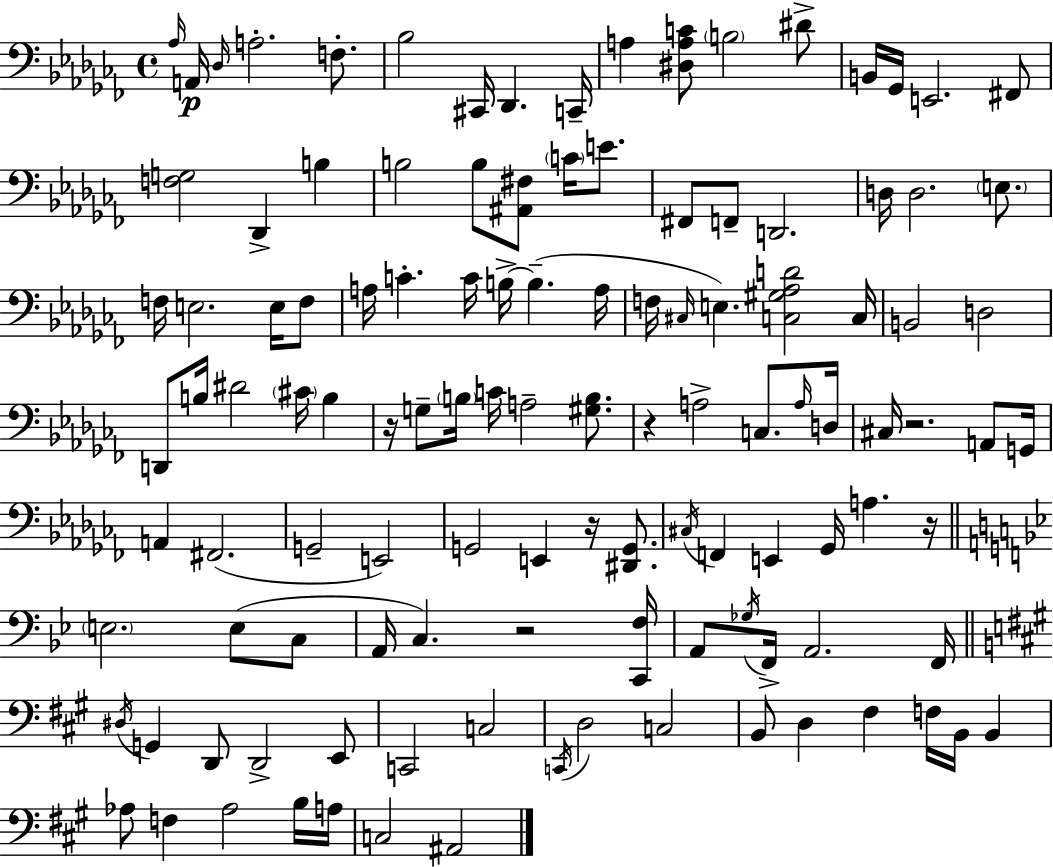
X:1
T:
M:C
L:1/8
K:Abm clef=bass
{A,/2} !p!=A,,/2 {D,/2} .=A,6 .=F,3/2 | B,4 ^C,,/2 D,,3 !tenuto!=C,,/2 | =A,2 [^D,=A,=C] =B,4 !accent!^D | =B,,/2 G,,/2 =E,,6 ^F,, |
[=F,=G,]4 !accent!D,,2 =B,2 | =B,4 =B, [^A,,^F,] =C/2 =E3/2 | ^F,, !tenuto!=F,, =D,,6 | =D,/2 =D,6 =E,3/2 |
=F,/2 =E,6 =E,/2 =F, | =A,/2 .=C3 =C/2 !accent!=B,/2- (!tenuto!=B,3 =A,/2 | =F,/2 {^C,/2} =E,3) [=C,^G,A,=D]4 =C,/2 | =B,,4 =D,4 |
=D,, =B,/2 ^D4 ^C/2 =B,2 | z/2 !tenuto!=G, =B,/2 =C/2 !tenuto!=A,4 [^G,=B,]3/2 | z2 !accent!=A,4 =C,3/2 {=A,/2} =D,/2 | ^C,/2 z6 =A,, =G,,/2 |
=A,,2 (^F,,6 | !tenuto!=G,,4 =E,,4) | =G,,4 =E,,2 z/2 [^D,,=G,,]3/2 | {/^C,/2} =F,,2 =E,,2 G,,/2 =A,3 z/2 ||
K:Bb clef=bass
=E,6 (=E, C, | A,,/2 C,3) z4 [C,,F,]/2 | A,, {/_G,/2} !accent!F,,/2 A,,6 F,,/2 ||
K:A clef=bass
{/^D,/2} =G,,2 =D,, !accent!=D,,4 E,, | =C,,4 =C,4 | {/=C,,/2} D,4 =C,4 | B,, D,2 F,2 =F,/2 B,,/2 B,,2 |
_A, =F,2 _A,4 B,/2 =A,/2 | =C,4 ^A,,4 |]